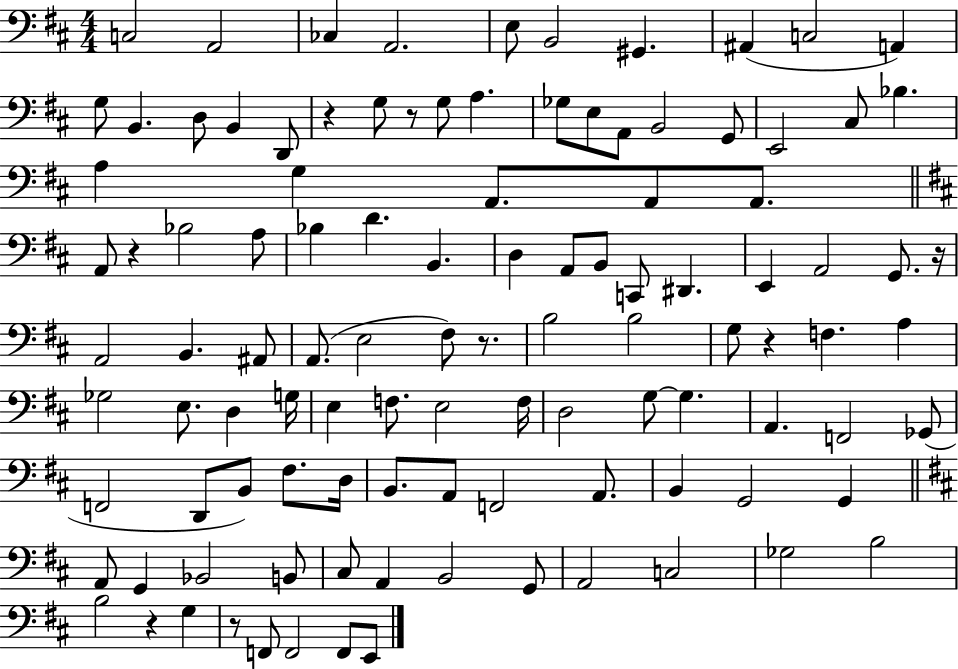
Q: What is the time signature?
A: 4/4